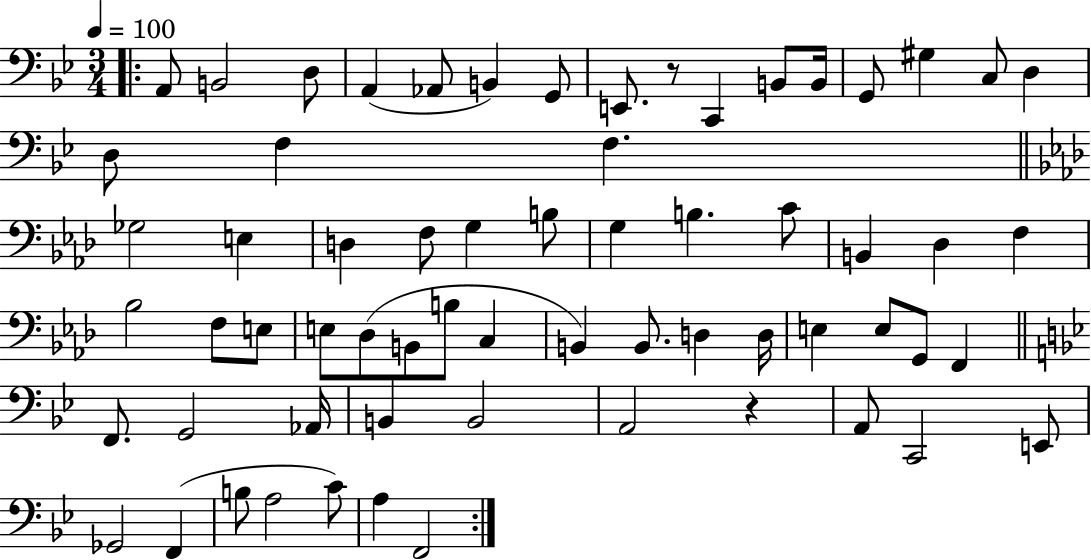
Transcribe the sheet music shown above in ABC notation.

X:1
T:
M:3/4
L:1/8
Q:1/4=100
K:Bb clef=bass
|: A,, =B,,4 D, | (A,,2 _A,, =B,,2) G,, | =E,,3/2 z C,,2 =B,, =B,,/2 | G,, ^G,2 C, D,2 |
D, F,2 F,3 ||
K:Ab clef=bass
_G,4 =E,2 | =D,2 F, G,2 =B, | G,2 =B,3 C | =B,,2 D,2 F,2 |
B,4 F, =E, | =E, (D, =B,, =B, C,2 | =B,,2) =B,,3/2 =D,2 =D,/2 | =E,2 =E, G,, F,,2 ||
K:Gm clef=bass
F,,3/2 G,,4 _A,,/2 | =B,,2 =B,,4 | A,,4 z2 | A,, C,,4 =E,, |
_G,,4 (F,,2 | =B, A,4 C) | A,2 F,,4 :|